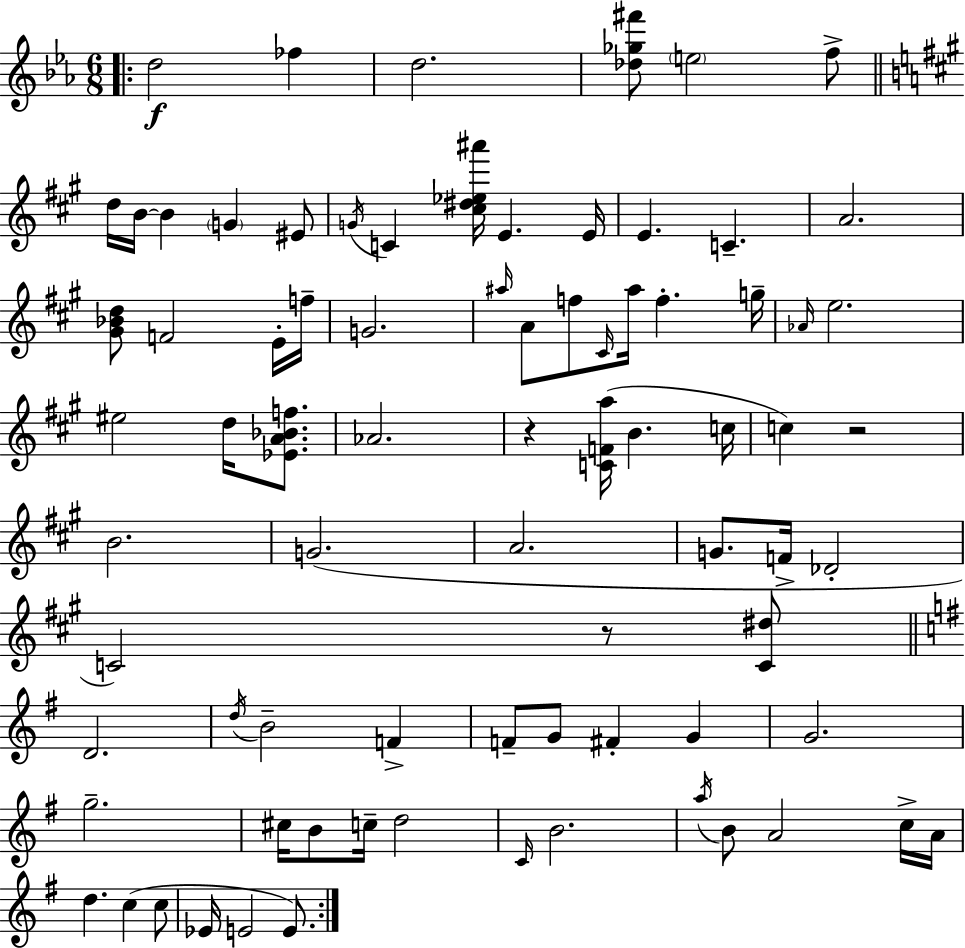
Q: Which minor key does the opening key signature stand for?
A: C minor